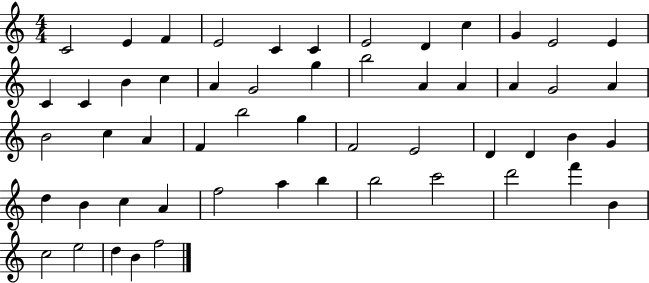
X:1
T:
M:4/4
L:1/8
K:C
C4 E2 F2 | E4 C2 C2 | E4 D2 c2 | G2 E4 E2 |
C2 C2 B2 c2 | A2 G4 g2 | b4 A2 A2 | A2 G4 A2 |
B4 c2 A2 | F2 b4 g2 | F4 E4 | D2 D2 B2 G2 |
d2 B2 c2 A2 | f4 a2 b2 | b4 c'4 | d'4 f'2 B2 |
c4 e4 | d2 B2 f4 |]